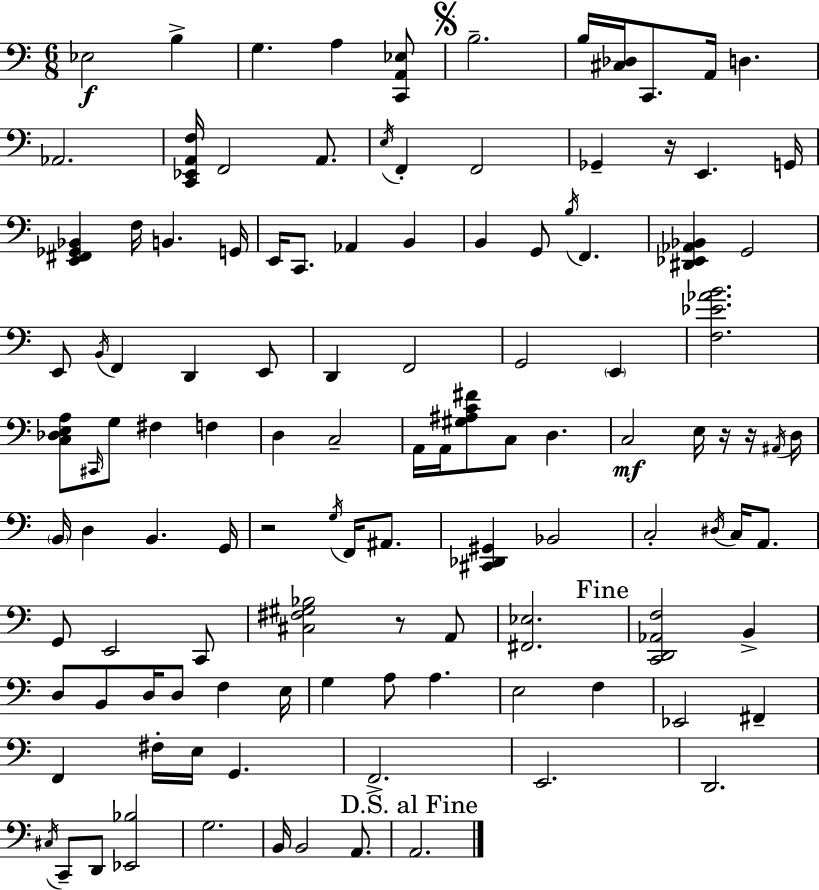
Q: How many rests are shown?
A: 5